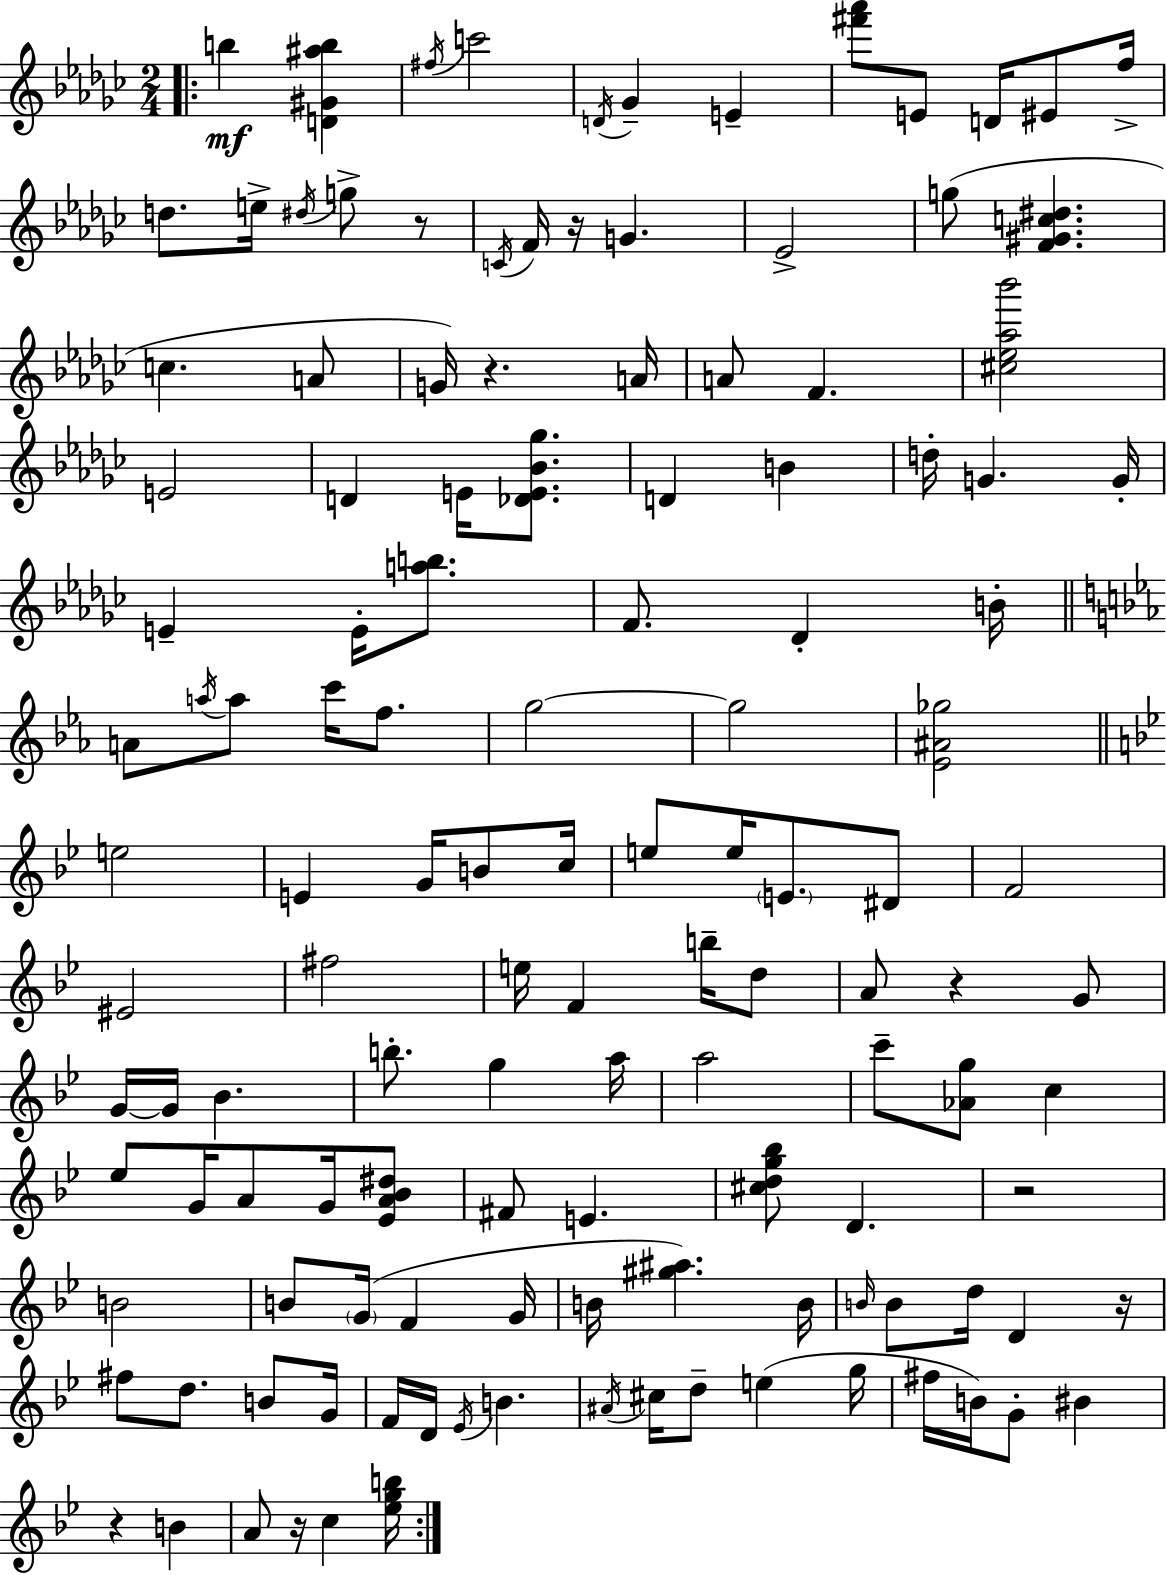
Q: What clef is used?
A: treble